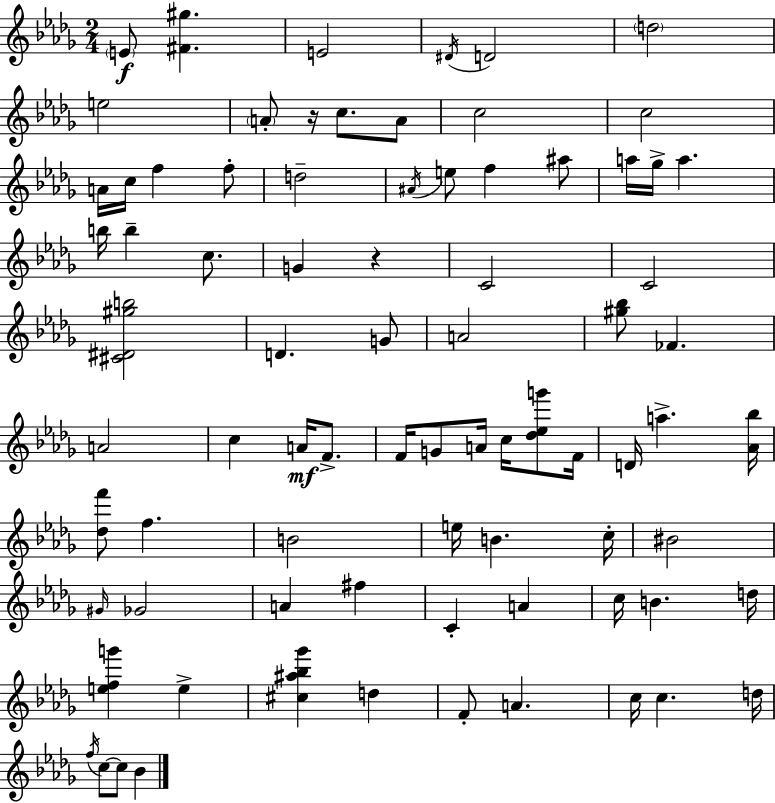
X:1
T:
M:2/4
L:1/8
K:Bbm
!f!=E [^F^g]3 | =E4 | {/^D/2} =D4 | =d4 |
=e4 | .=A z/2 c3/2 =A | c4 | c4 |
=A/2 c/2 f2 .f | !tenuto!=d4 | {/^A/2} =e f2 ^a | =a/2 !accent!g/2 =a3 |
=b/2 !tenuto!=b2 c3/2 | =G2 z2 | C4 | C4 |
[^C^D^g=b]4 | =D3 =G | =A4 | [^gb] _F3 |
=A4 | c2 !mf!=A/2 !accent!F3/2 | F/2 =G =A/2 c/2 [de=g'] F/2 | =D/2 !accent!=a3 [_Ab]/2 |
[df'] f3 | =B4 | =e/2 =B3 .c/2 | ^B4 |
{^G/2} _G4 | =A2 ^f2 | .C2 =A2 | c/2 =B3 =d/2 |
[=ef=g']2 !accent!=e2 | [^c^abg']2 =d2 | .F =A3 | c/2 c3 =d/2 |
{/f/2} c- c B2 |]